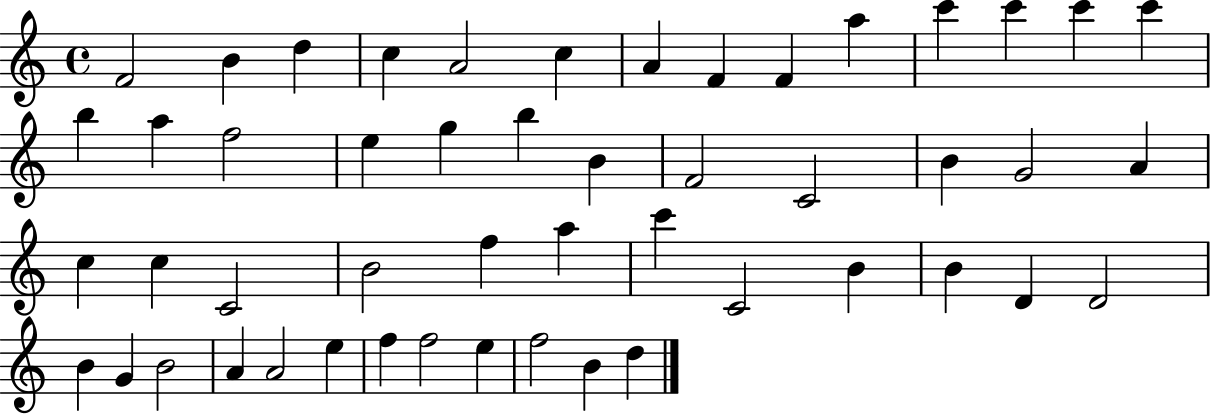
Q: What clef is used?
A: treble